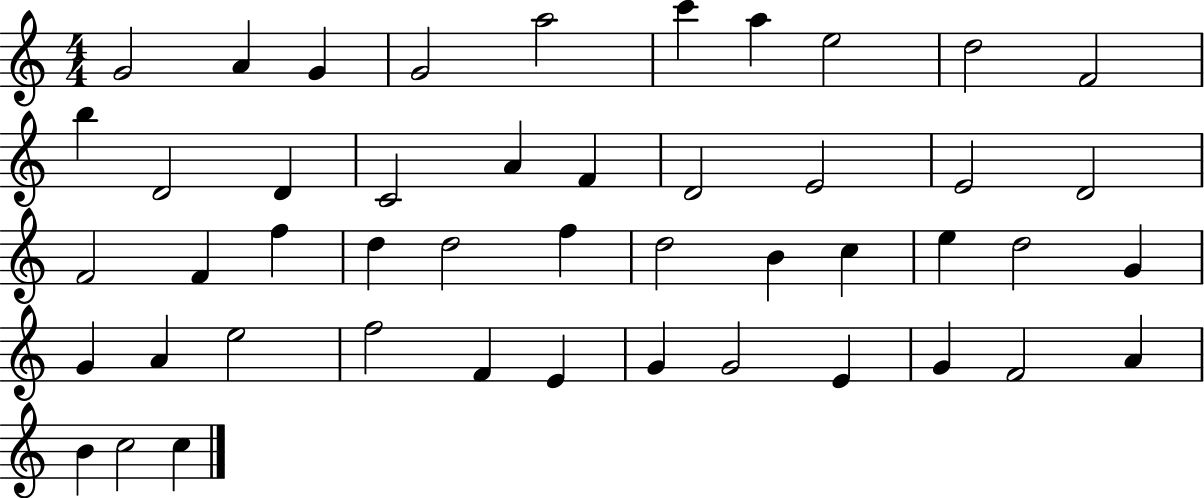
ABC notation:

X:1
T:
M:4/4
L:1/8
K:C
G4 A2 G2 | G4 a4 | c'2 a2 e4 | d4 F4 |
b2 D4 D2 | C4 A2 F2 | D4 E4 | E4 D4 |
F4 F2 f2 | d2 d4 f2 | d4 B2 c2 | e2 d4 G2 |
G2 A2 e4 | f4 F2 E2 | G2 G4 E2 | G2 F4 A2 |
B2 c4 c2 |]